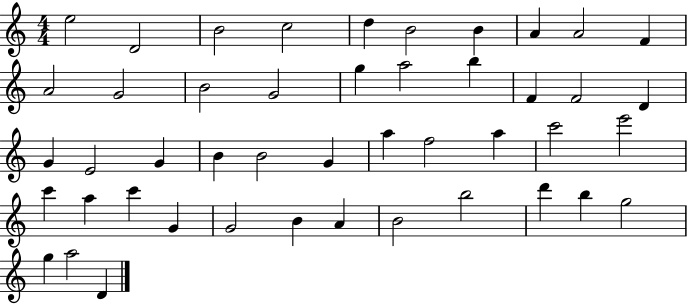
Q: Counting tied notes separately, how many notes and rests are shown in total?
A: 46